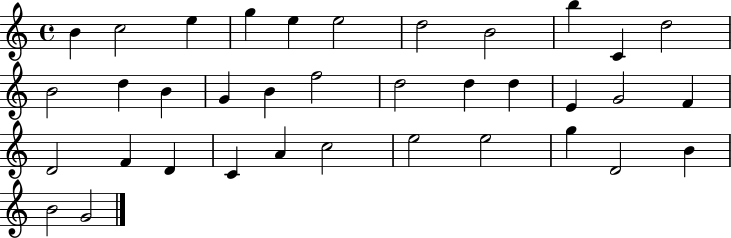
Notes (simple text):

B4/q C5/h E5/q G5/q E5/q E5/h D5/h B4/h B5/q C4/q D5/h B4/h D5/q B4/q G4/q B4/q F5/h D5/h D5/q D5/q E4/q G4/h F4/q D4/h F4/q D4/q C4/q A4/q C5/h E5/h E5/h G5/q D4/h B4/q B4/h G4/h